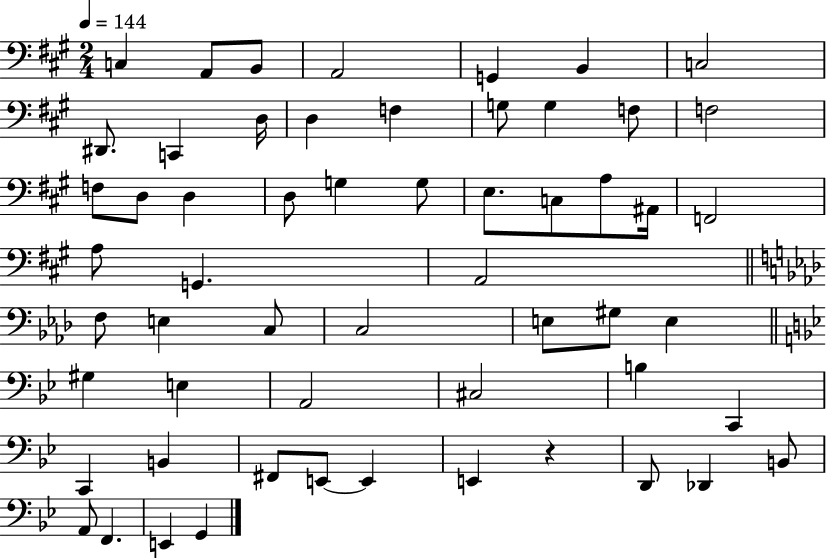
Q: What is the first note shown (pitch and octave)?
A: C3